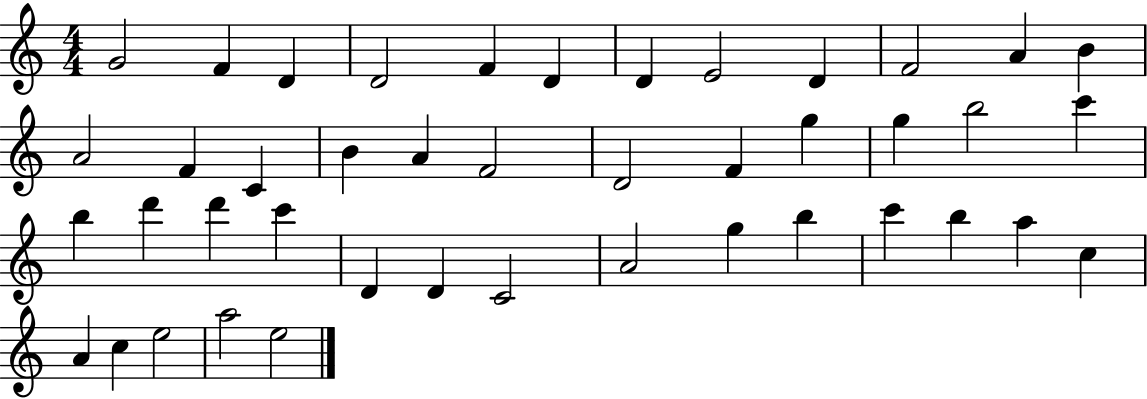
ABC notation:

X:1
T:
M:4/4
L:1/8
K:C
G4 F2 D2 | D4 F2 D2 | D2 E4 D2 | F4 A2 B2 |
A4 F2 C2 | B2 A2 F4 | D4 F2 g2 | g2 b4 c'2 |
b2 d'2 d'2 c'2 | D2 D2 C4 | A4 g2 b2 | c'2 b2 a2 c2 |
A2 c2 e4 | a4 e4 |]